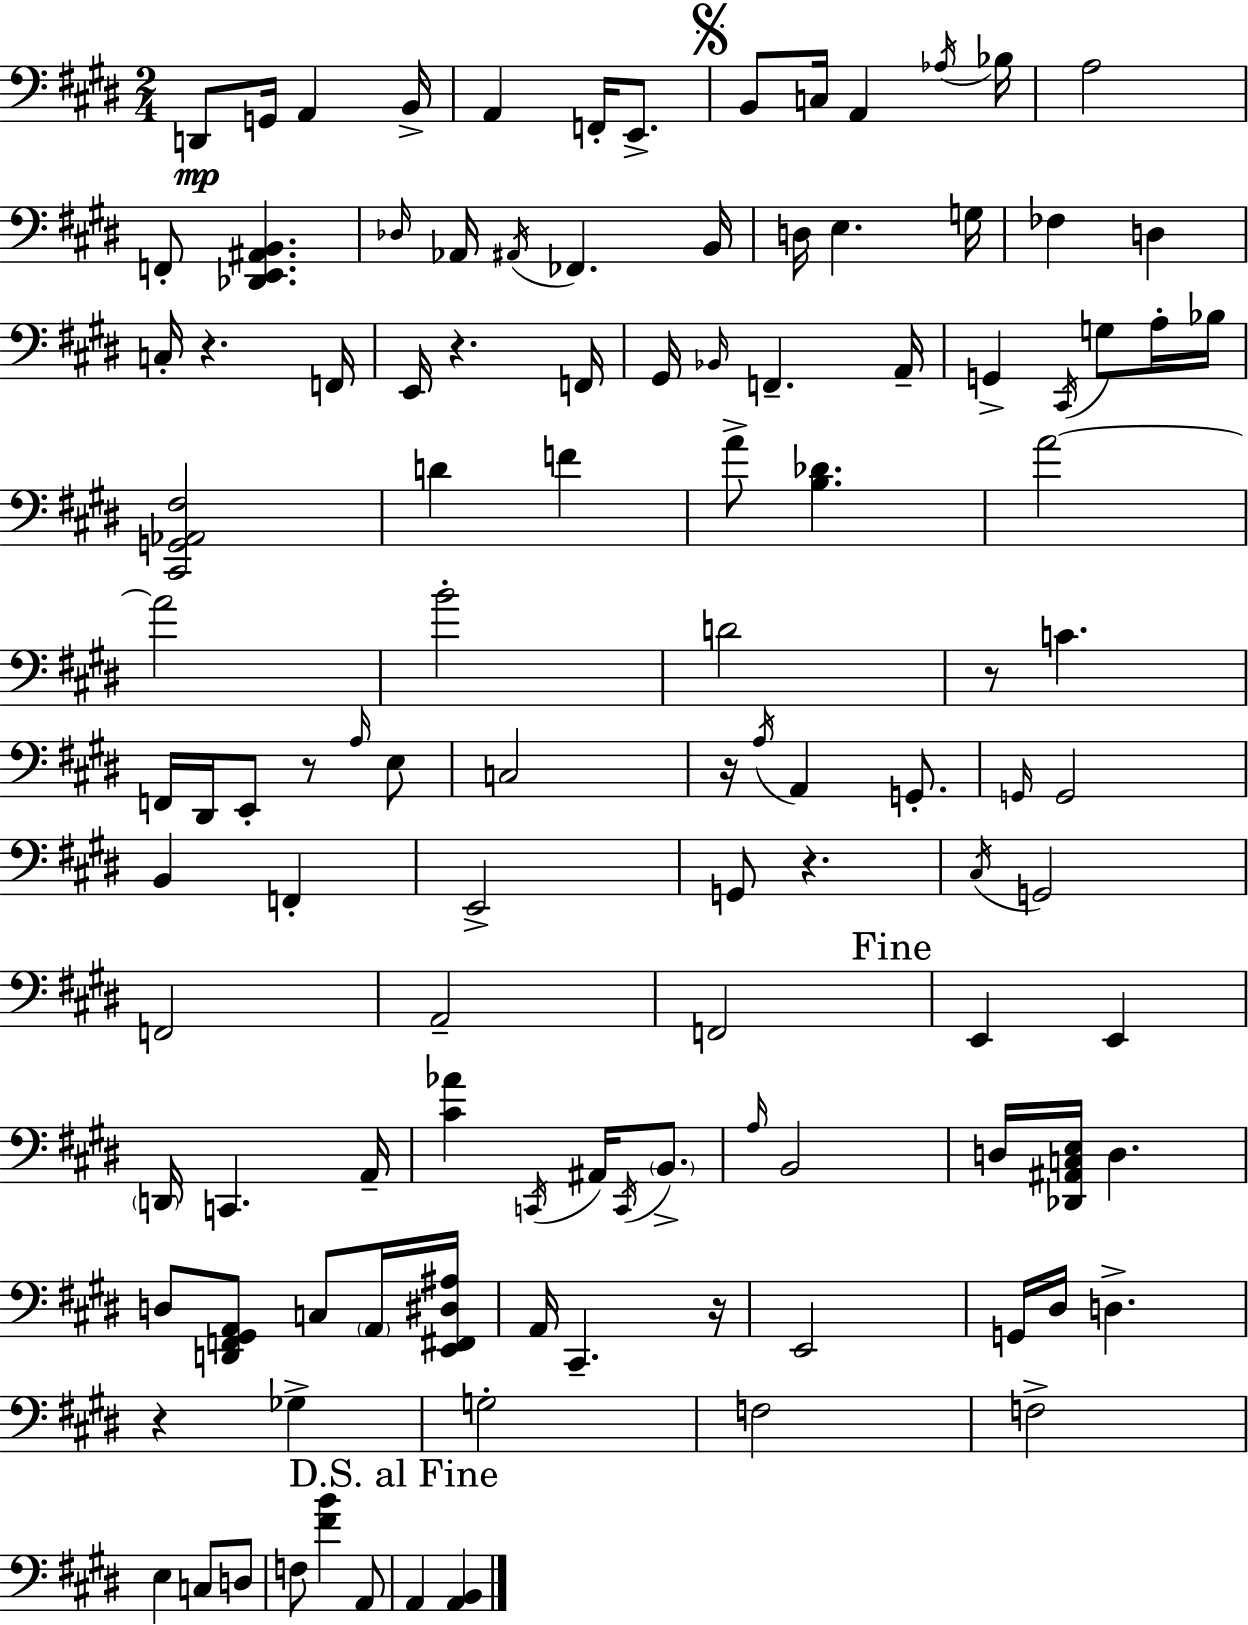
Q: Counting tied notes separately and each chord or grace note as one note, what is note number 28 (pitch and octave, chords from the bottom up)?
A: E2